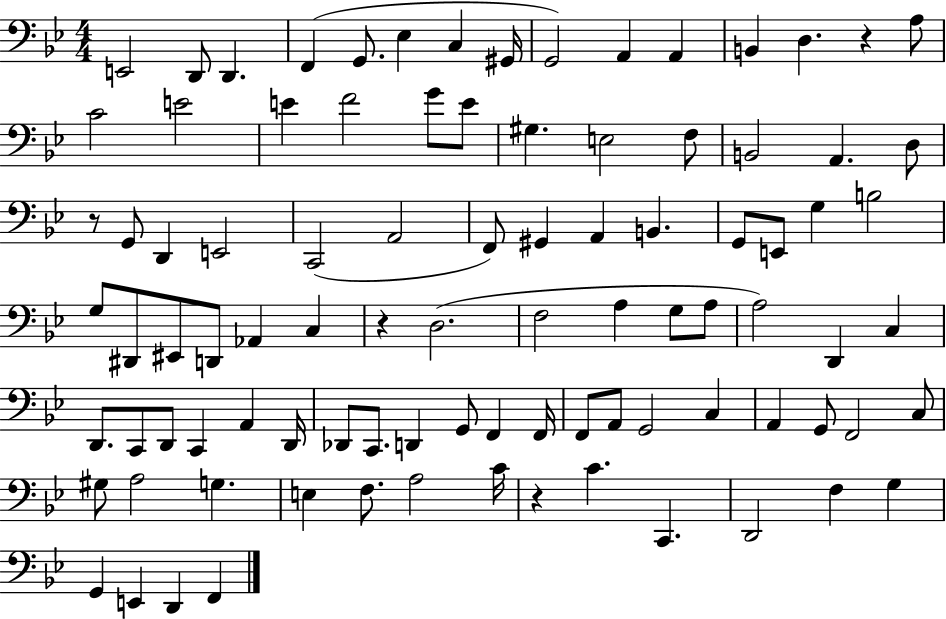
{
  \clef bass
  \numericTimeSignature
  \time 4/4
  \key bes \major
  e,2 d,8 d,4. | f,4( g,8. ees4 c4 gis,16 | g,2) a,4 a,4 | b,4 d4. r4 a8 | \break c'2 e'2 | e'4 f'2 g'8 e'8 | gis4. e2 f8 | b,2 a,4. d8 | \break r8 g,8 d,4 e,2 | c,2( a,2 | f,8) gis,4 a,4 b,4. | g,8 e,8 g4 b2 | \break g8 dis,8 eis,8 d,8 aes,4 c4 | r4 d2.( | f2 a4 g8 a8 | a2) d,4 c4 | \break d,8. c,8 d,8 c,4 a,4 d,16 | des,8 c,8. d,4 g,8 f,4 f,16 | f,8 a,8 g,2 c4 | a,4 g,8 f,2 c8 | \break gis8 a2 g4. | e4 f8. a2 c'16 | r4 c'4. c,4. | d,2 f4 g4 | \break g,4 e,4 d,4 f,4 | \bar "|."
}